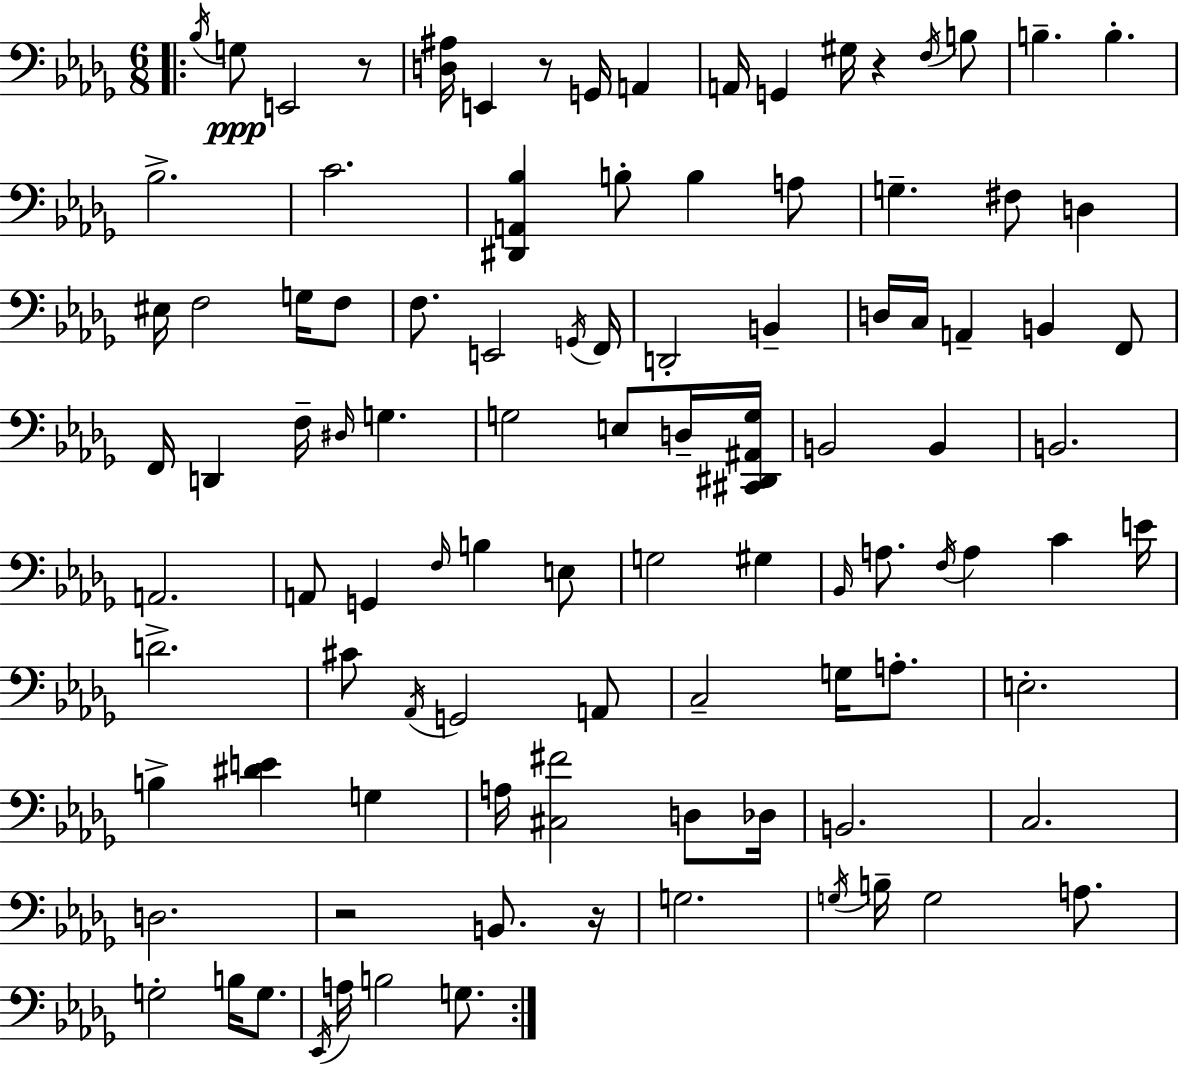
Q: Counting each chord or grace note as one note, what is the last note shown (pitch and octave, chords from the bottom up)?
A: G3